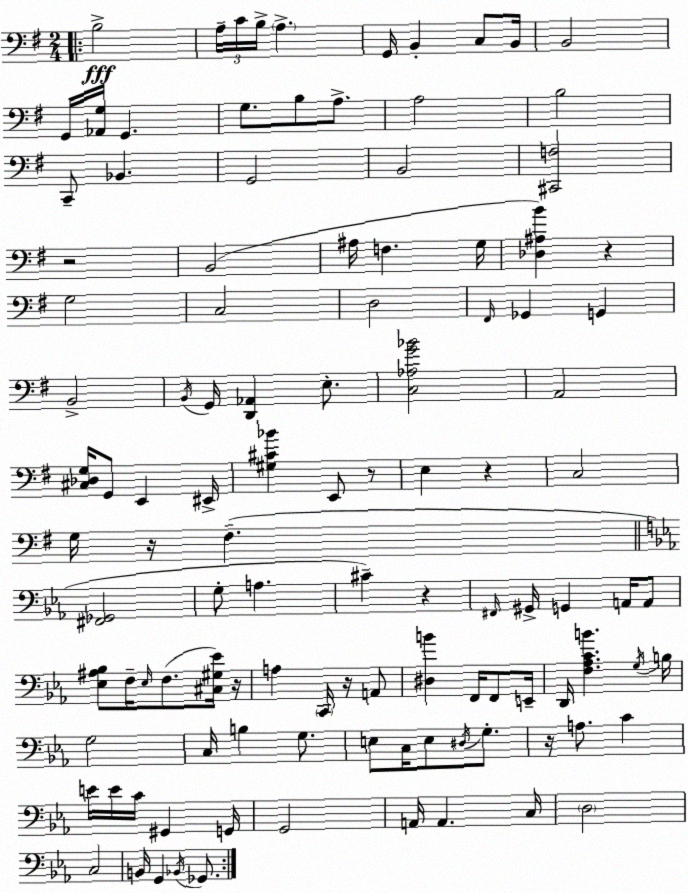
X:1
T:
M:2/4
L:1/8
K:G clef=bass
|: !fff!!accent!B,4 | (3!tenuto!A,/2 C/2 !accent!B,/2 !accent!A,3 | G,,/2 .B,,2 C, B,,/2 | B,,4 |
G,,/2 [_A,,G,]/2 G,,3 | G,3/2 B, !accent!A,3/2 | A,4 | B,4 |
!tenuto!C,, _B,,3 | G,,4 | B,,4 | [^C,,=F,]4 |
z4 | (B,,4 | ^A,/2 =F,3 G,/2 | [_D,^A,B]2) z2 |
G,4 | C,4 | D,4 | {F,,/2} _G,,2 =G,,2 |
!accent!B,,4 | {/B,,/2} G,,/2 [D,,_A,,]2 .E,3/2 | [C,_A,G_B]4 | A,,4 |
[^C,_D,G,]/2 G,, E,,2 !accent!^E,,/2 | [^G,^C_B]2 E,, z | E,2 z2 | C,4 |
G,/2 z/2 (!tenuto!F,3 ||
K:Eb clef=bass
[^F,,_G,,]4 | .G, =A,3 | !tenuto!^C2) z2 | {^F,,/2} !accent!^G,,/2 =G,,2 =A,,/2 =A,, |
[E,^A,B,] !tenuto!F,/2 {E,/2} (F,3/2 [^C,^G,E]/2) z/2 | =A,2 C,,/2 z/2 =A,, | [^D,=B]2 F,,/2 F,, !tenuto!=E,,/2 | D,,/2 [F,A,C=B]3 {/G,/2} =B,/2 |
G,4 | C,/2 =B,2 G,3/2 | =E, C,/2 =E, {/^D,/2} .G,3/2 | z/2 =A,3/2 C2 |
=E/2 =E/2 C/2 ^G,,2 =G,,/2 | G,,4 | =A,,/2 =A,,3 C,/2 | D,4 |
C,4 | =B,,/2 G,,2 {/_B,,/2} _G,,3/2 :|